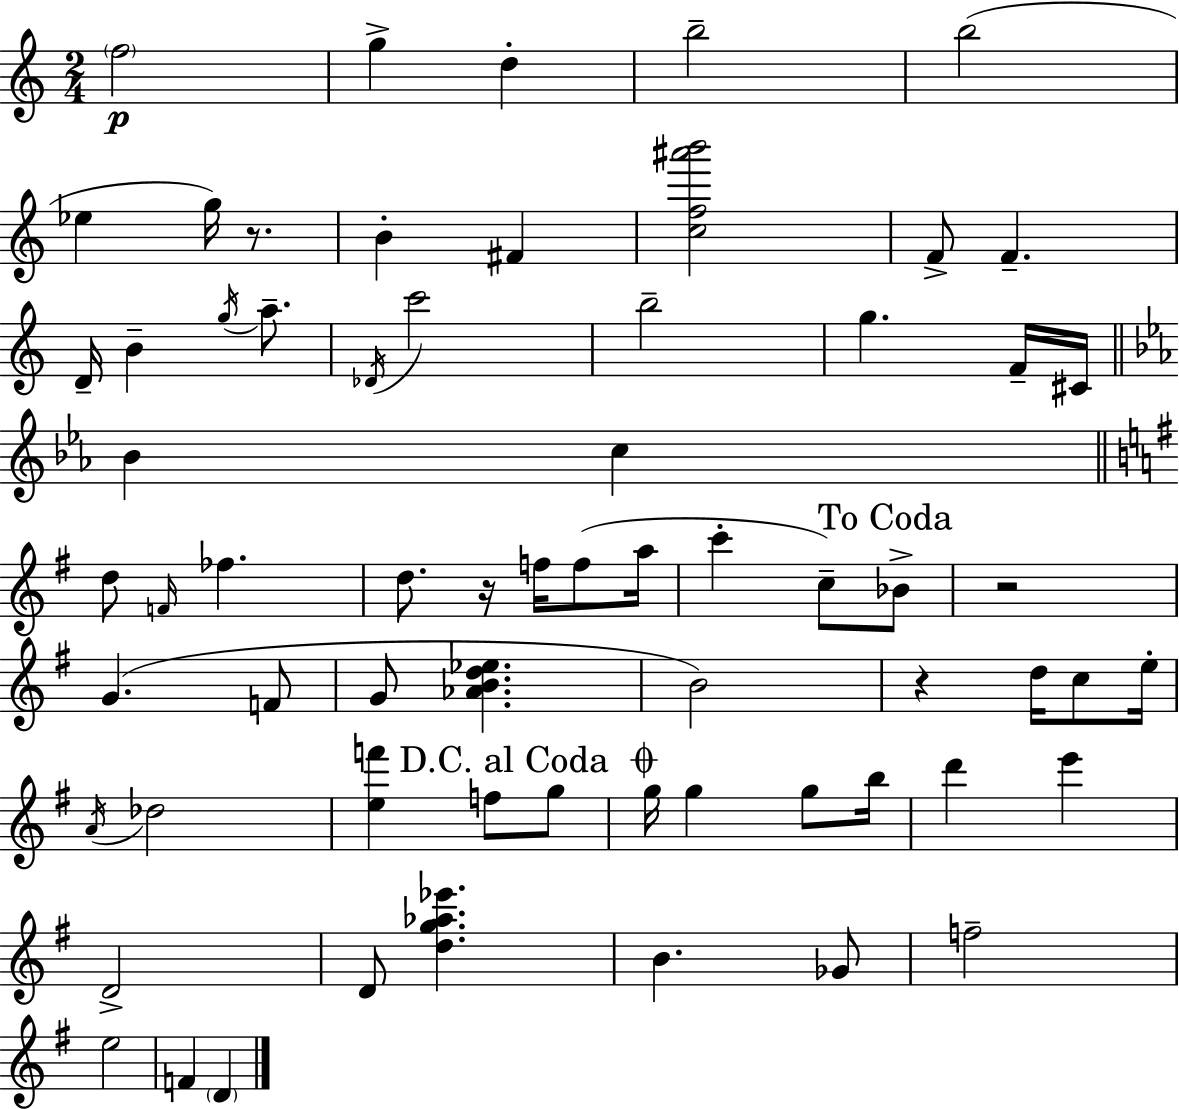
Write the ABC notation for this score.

X:1
T:
M:2/4
L:1/8
K:Am
!p!f4 | !accent!g2 .d2 | !tenuto!b4 | (b4 |
_e2 g/2) z3/2 | .B2 ^F2 | [cf^a'b']4 | !accent!F !tenuto!F3 |
!tenuto!D/2 !tenuto!B2 {/g/2} !tenuto!a3/2 | {/_D/2} c'4 | !tenuto!b4 | g3 !tenuto!F/2 ^C/2 ||
K:Eb
B2 c2 ||
K:G
d {=F/2} _f3 | d3/2 z/2 =f/2 (=f a/2 | .c'2 !tenuto!c) !accent!_B "^To Coda"| z4 |
(G3 =F | G [_ABd_e]3 | B4) | z2 d/2 c .e/2 |
{/A/2} _d4 | [e=f']2 =f g "^D.C. al Coda"| !coda!g/2 g2 g b/2 | d'2 e'2 |
!accent!D4 | D [dg_a_e']3 | B3 _G | !tenuto!=f4 |
e4 | =F2 D2 |]